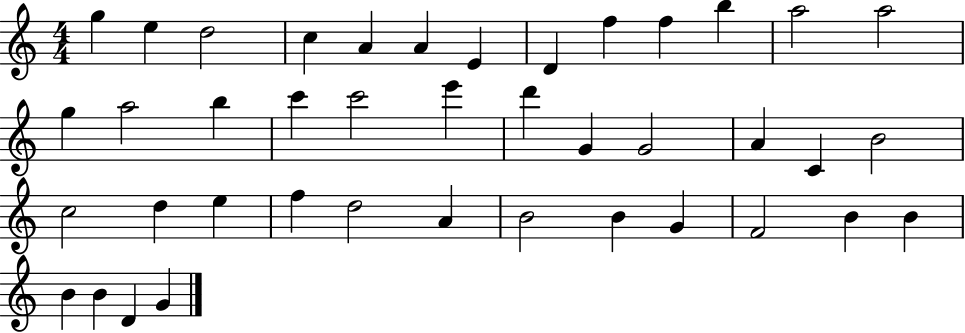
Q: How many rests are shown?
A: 0